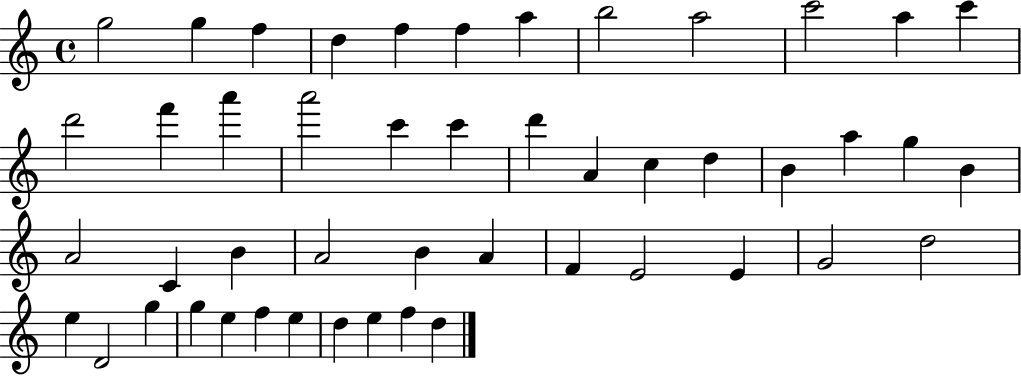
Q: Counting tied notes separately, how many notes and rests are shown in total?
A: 48